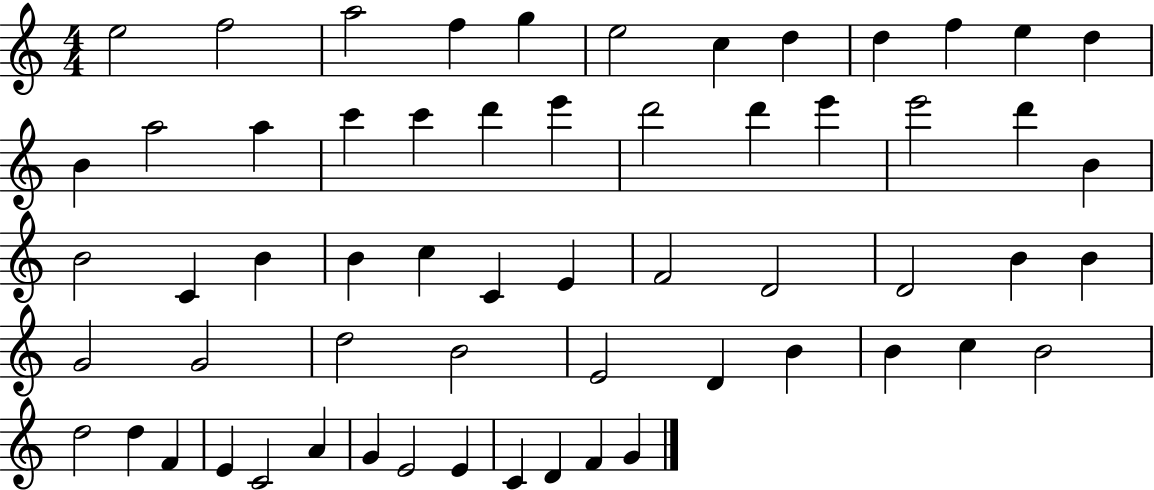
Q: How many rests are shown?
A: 0